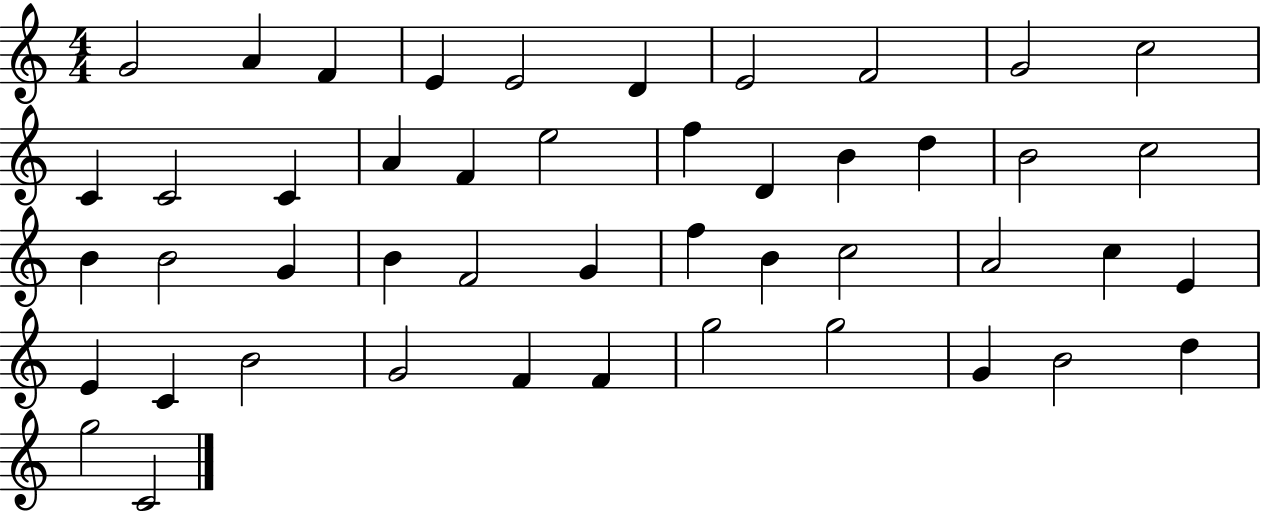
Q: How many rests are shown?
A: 0